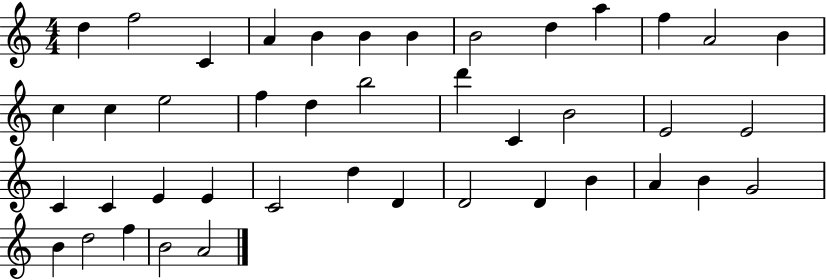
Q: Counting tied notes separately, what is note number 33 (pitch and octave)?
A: D4